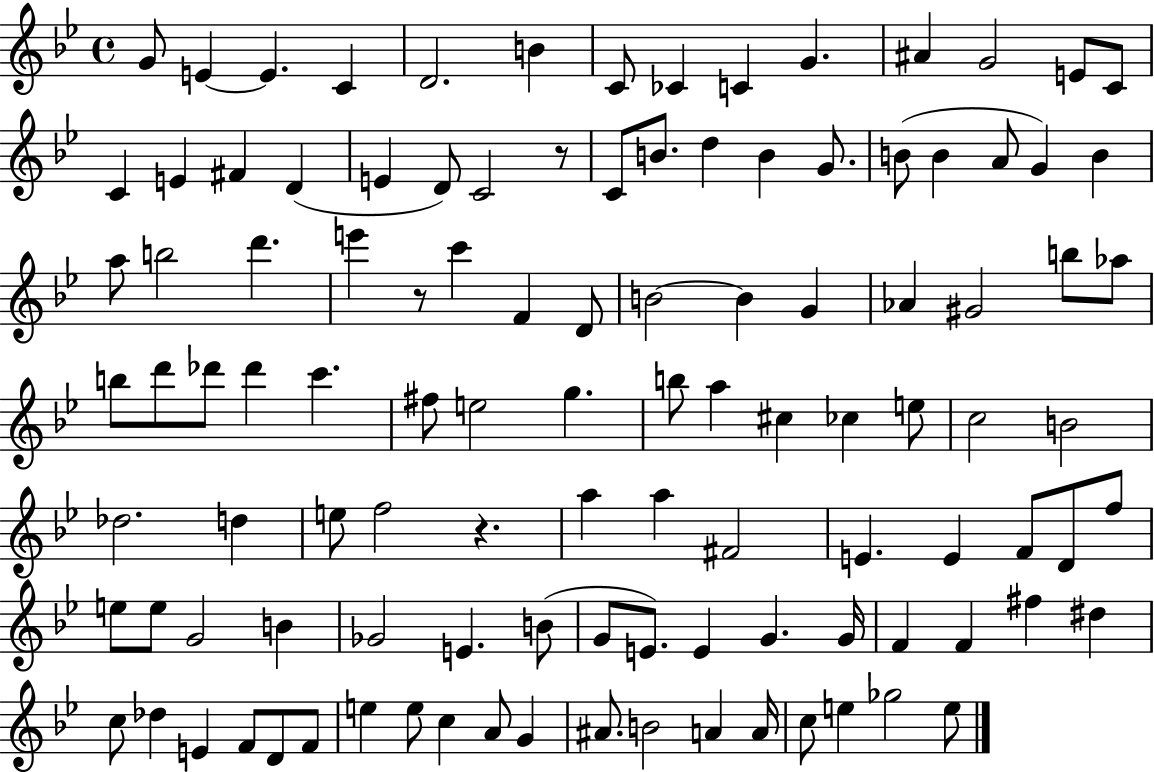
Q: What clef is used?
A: treble